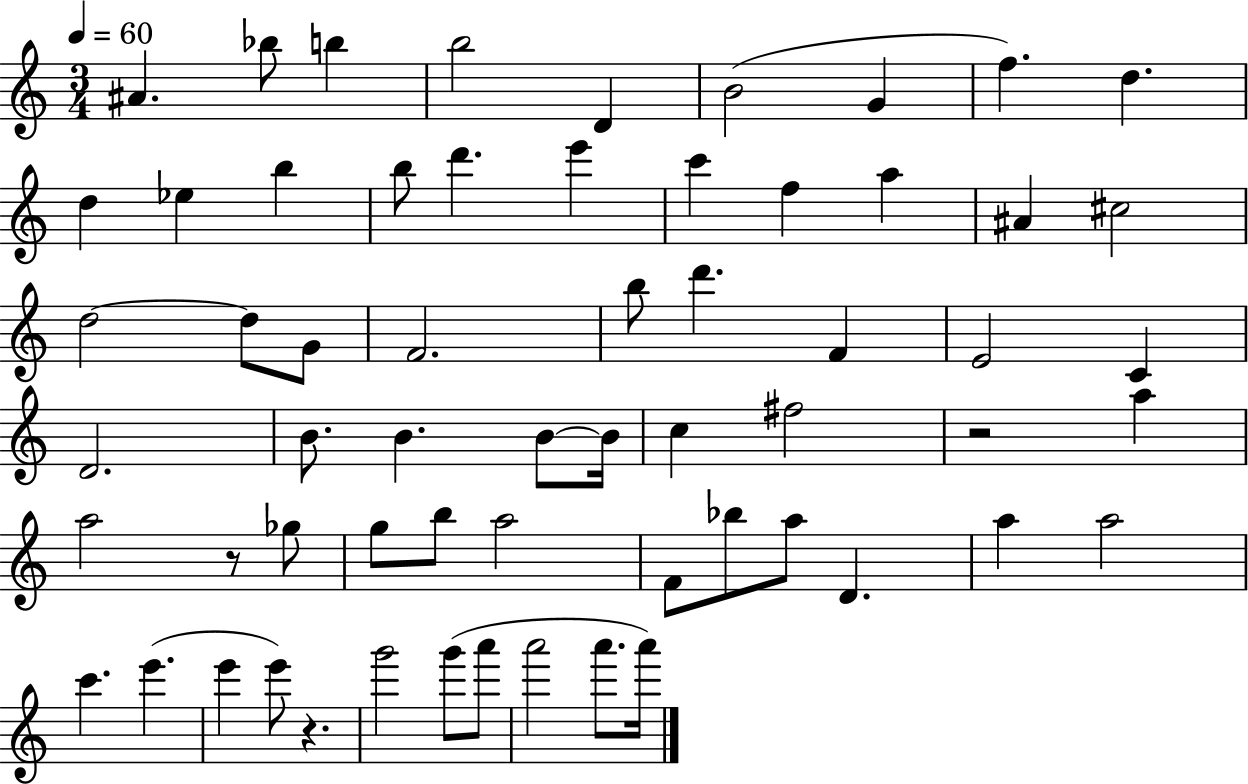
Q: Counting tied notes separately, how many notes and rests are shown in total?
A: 61